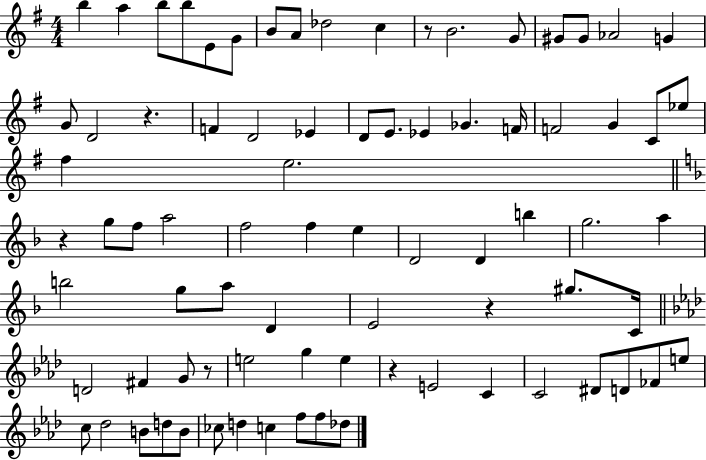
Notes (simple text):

B5/q A5/q B5/e B5/e E4/e G4/e B4/e A4/e Db5/h C5/q R/e B4/h. G4/e G#4/e G#4/e Ab4/h G4/q G4/e D4/h R/q. F4/q D4/h Eb4/q D4/e E4/e. Eb4/q Gb4/q. F4/s F4/h G4/q C4/e Eb5/e F#5/q E5/h. R/q G5/e F5/e A5/h F5/h F5/q E5/q D4/h D4/q B5/q G5/h. A5/q B5/h G5/e A5/e D4/q E4/h R/q G#5/e. C4/s D4/h F#4/q G4/e R/e E5/h G5/q E5/q R/q E4/h C4/q C4/h D#4/e D4/e Fb4/e E5/e C5/e Db5/h B4/e D5/e B4/e Cb5/e D5/q C5/q F5/e F5/e Db5/e